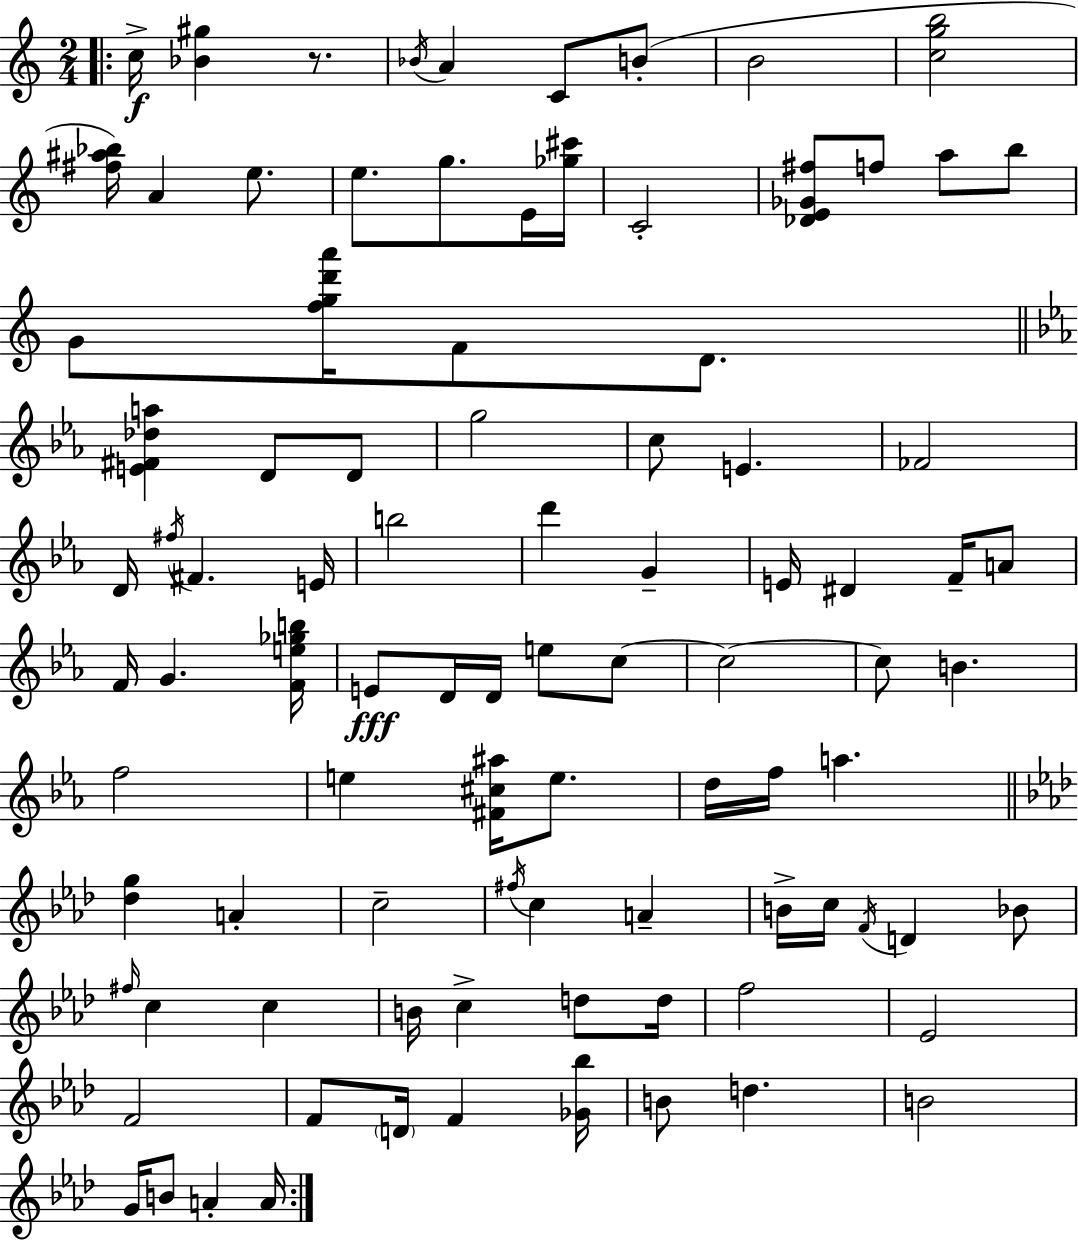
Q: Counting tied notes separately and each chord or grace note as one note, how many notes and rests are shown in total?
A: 93